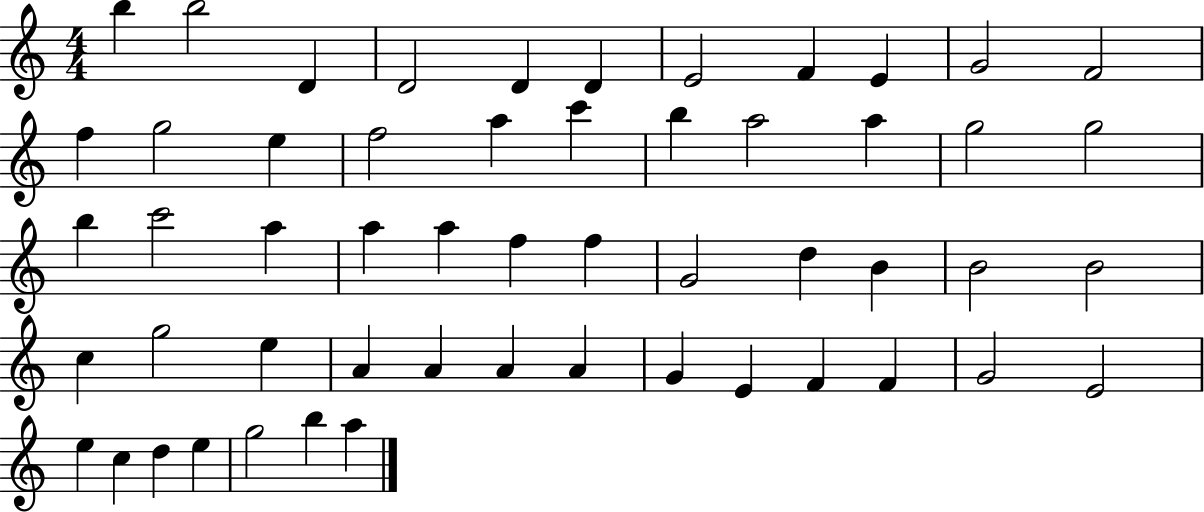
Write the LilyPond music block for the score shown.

{
  \clef treble
  \numericTimeSignature
  \time 4/4
  \key c \major
  b''4 b''2 d'4 | d'2 d'4 d'4 | e'2 f'4 e'4 | g'2 f'2 | \break f''4 g''2 e''4 | f''2 a''4 c'''4 | b''4 a''2 a''4 | g''2 g''2 | \break b''4 c'''2 a''4 | a''4 a''4 f''4 f''4 | g'2 d''4 b'4 | b'2 b'2 | \break c''4 g''2 e''4 | a'4 a'4 a'4 a'4 | g'4 e'4 f'4 f'4 | g'2 e'2 | \break e''4 c''4 d''4 e''4 | g''2 b''4 a''4 | \bar "|."
}